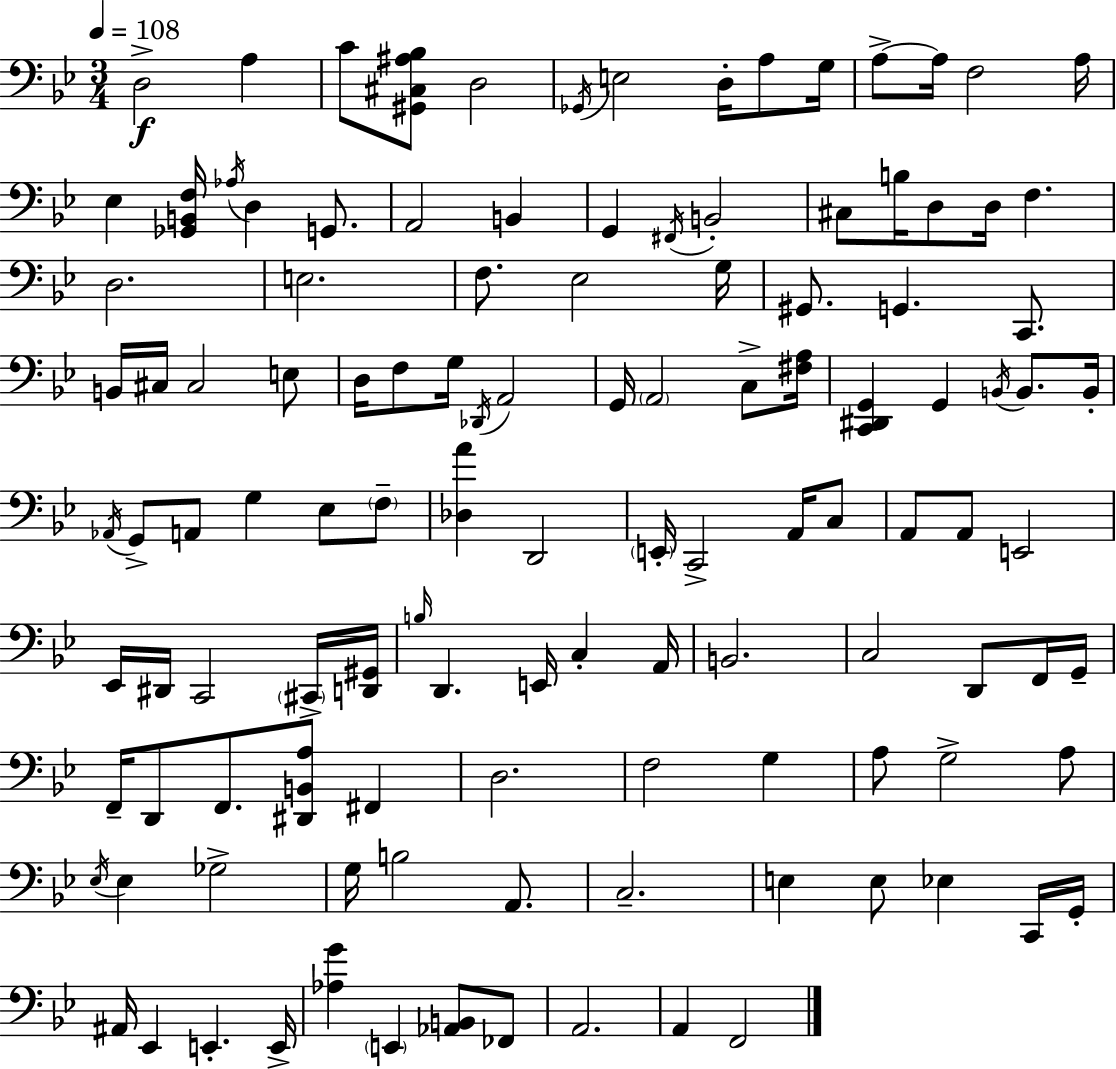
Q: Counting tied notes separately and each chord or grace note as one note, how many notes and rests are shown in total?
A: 119